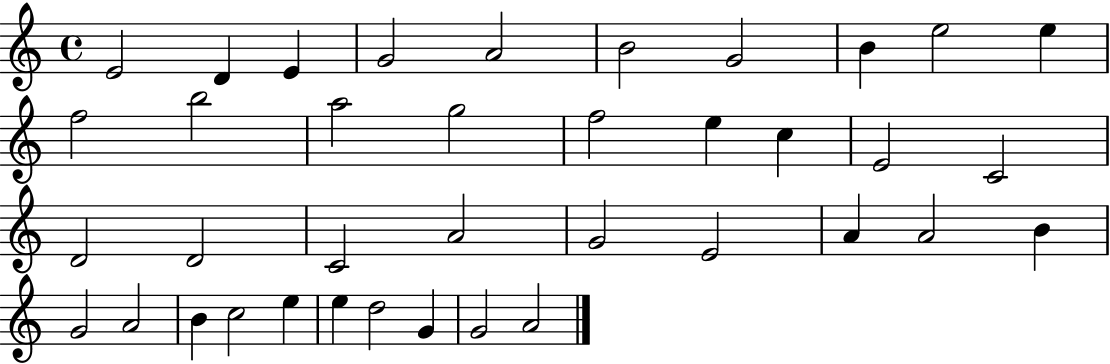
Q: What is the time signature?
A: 4/4